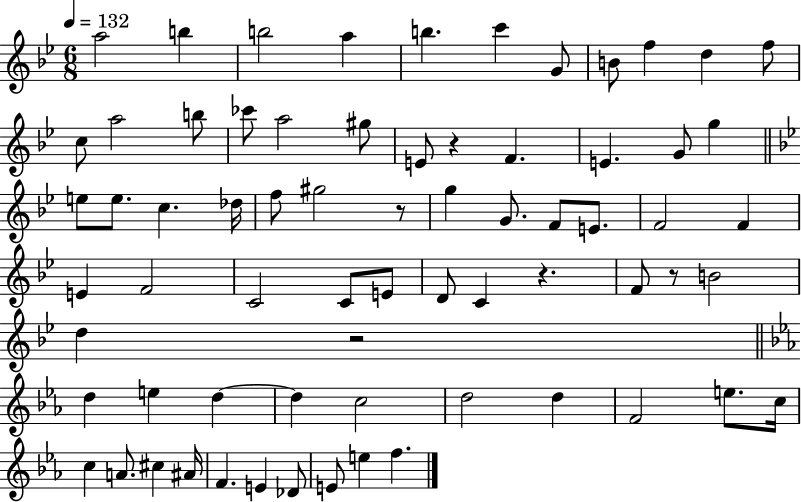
A5/h B5/q B5/h A5/q B5/q. C6/q G4/e B4/e F5/q D5/q F5/e C5/e A5/h B5/e Cb6/e A5/h G#5/e E4/e R/q F4/q. E4/q. G4/e G5/q E5/e E5/e. C5/q. Db5/s F5/e G#5/h R/e G5/q G4/e. F4/e E4/e. F4/h F4/q E4/q F4/h C4/h C4/e E4/e D4/e C4/q R/q. F4/e R/e B4/h D5/q R/h D5/q E5/q D5/q D5/q C5/h D5/h D5/q F4/h E5/e. C5/s C5/q A4/e. C#5/q A#4/s F4/q. E4/q Db4/e E4/e E5/q F5/q.